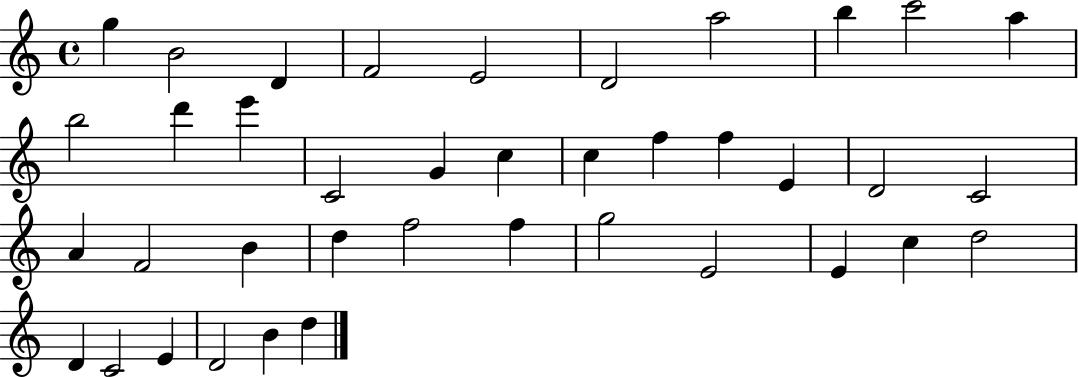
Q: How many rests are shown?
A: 0